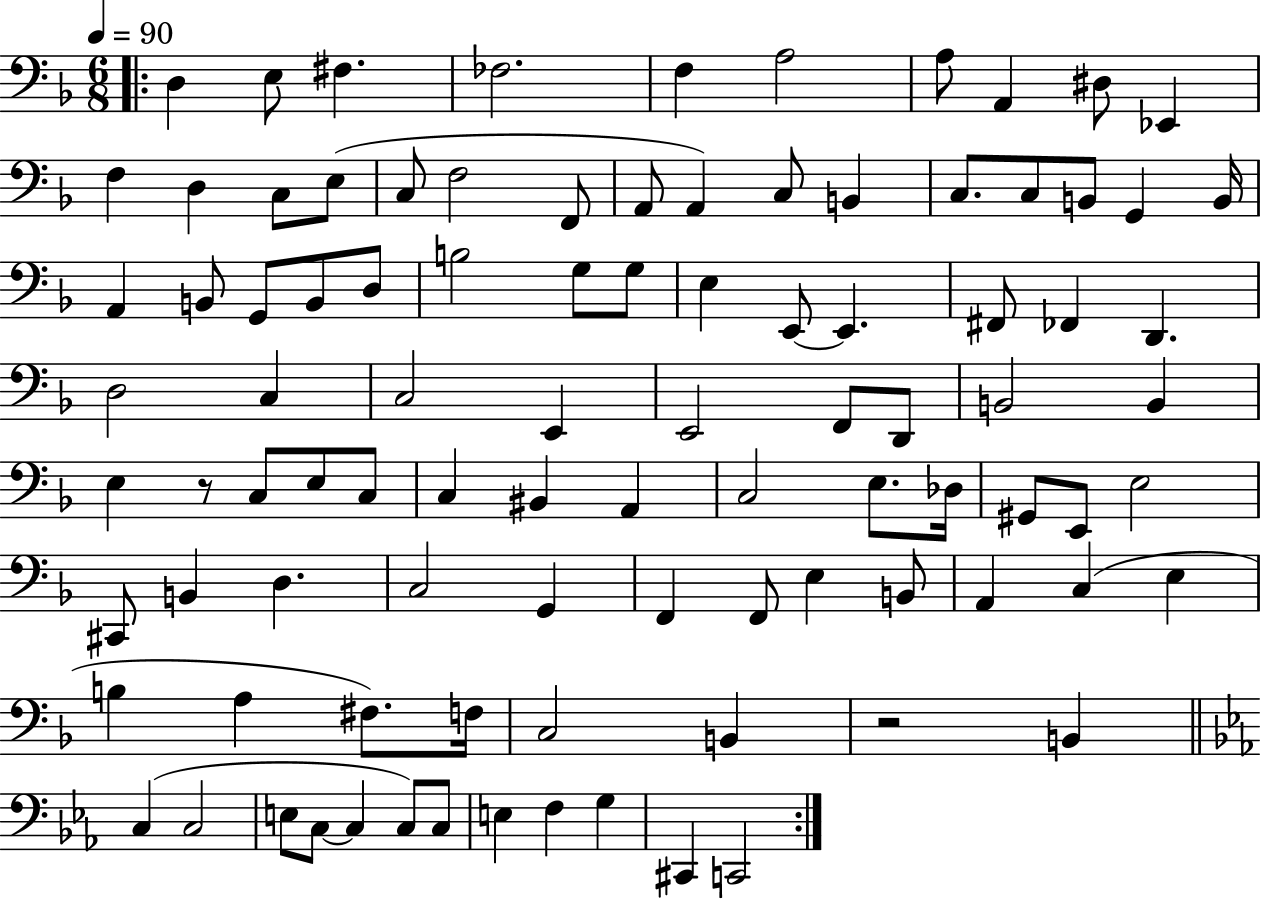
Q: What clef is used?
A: bass